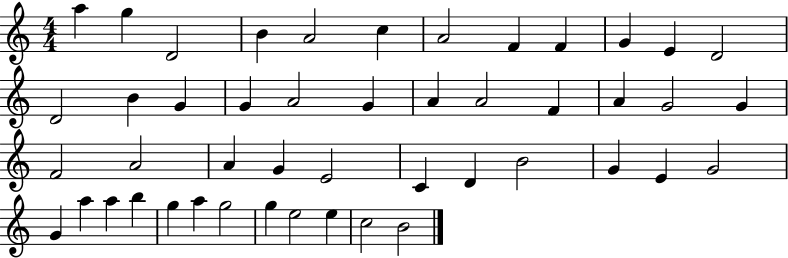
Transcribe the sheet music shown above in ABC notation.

X:1
T:
M:4/4
L:1/8
K:C
a2 g2 D4 | B2 A4 c2 | A4 F2 F2 | G2 E2 D4 |
D4 B2 G2 | G2 A4 G2 | A2 A4 F2 | A2 G4 G2 |
F4 A4 | A2 G2 E4 | C2 D2 B4 | G2 E2 G4 |
G2 a2 a2 b2 | g2 a2 g4 | g2 e4 e2 | c4 B4 |]